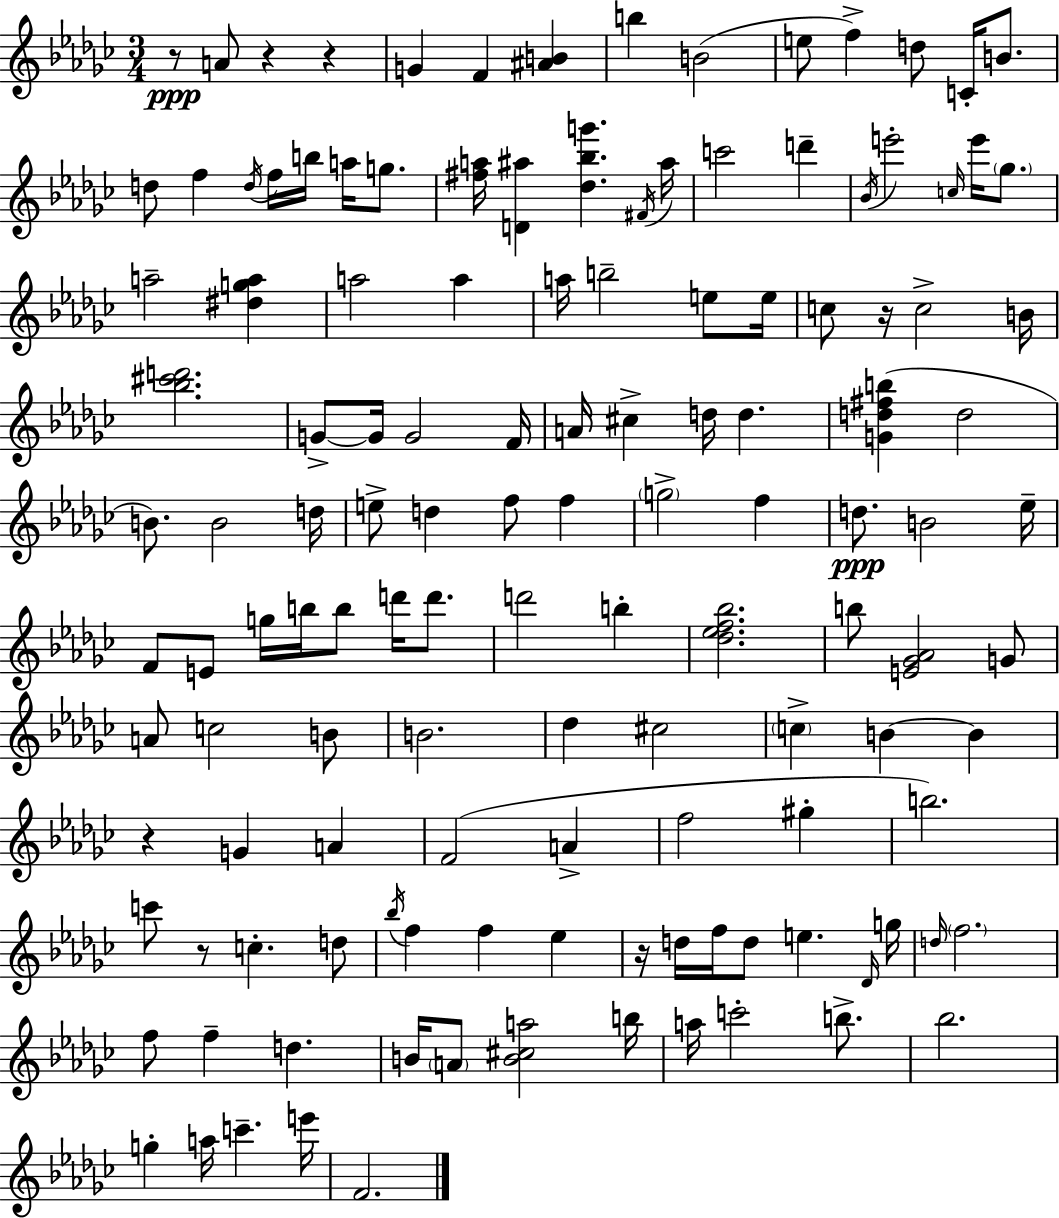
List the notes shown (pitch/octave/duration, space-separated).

R/e A4/e R/q R/q G4/q F4/q [A#4,B4]/q B5/q B4/h E5/e F5/q D5/e C4/s B4/e. D5/e F5/q {D5/s} F5/s B5/s A5/s G5/e. [F#5,A5]/s [D4,A#5]/q [Db5,Bb5,G6]/q. {F#4/s} A#5/s C6/h D6/q {Bb4/s} E6/h {C5/s} E6/s Gb5/e. A5/h [D#5,G5,A5]/q A5/h A5/q A5/s B5/h E5/e E5/s C5/e R/s C5/h B4/s [Bb5,C#6,D6]/h. G4/e G4/s G4/h F4/s A4/s C#5/q D5/s D5/q. [G4,D5,F#5,B5]/q D5/h B4/e. B4/h D5/s E5/e D5/q F5/e F5/q G5/h F5/q D5/e. B4/h Eb5/s F4/e E4/e G5/s B5/s B5/e D6/s D6/e. D6/h B5/q [Db5,Eb5,F5,Bb5]/h. B5/e [E4,Gb4,Ab4]/h G4/e A4/e C5/h B4/e B4/h. Db5/q C#5/h C5/q B4/q B4/q R/q G4/q A4/q F4/h A4/q F5/h G#5/q B5/h. C6/e R/e C5/q. D5/e {Bb5/s} F5/q F5/q Eb5/q R/s D5/s F5/s D5/e E5/q. {Db4/s} G5/s {D5/s} F5/h. F5/e F5/q D5/q. B4/s A4/e [B4,C#5,A5]/h B5/s A5/s C6/h B5/e. Bb5/h. G5/q A5/s C6/q. E6/s F4/h.